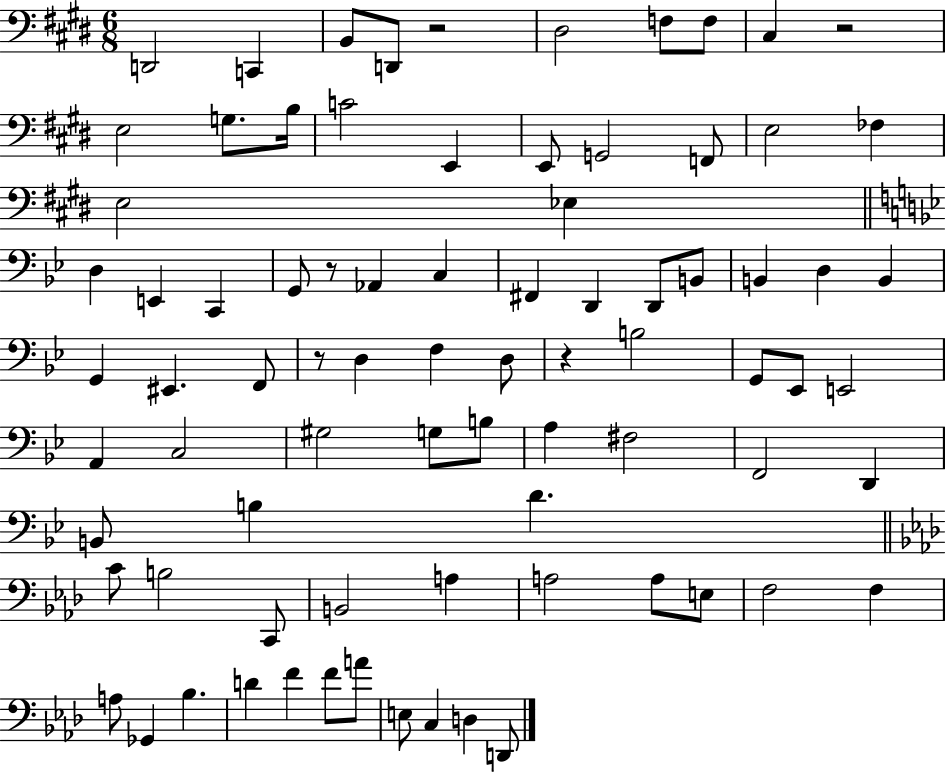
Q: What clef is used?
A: bass